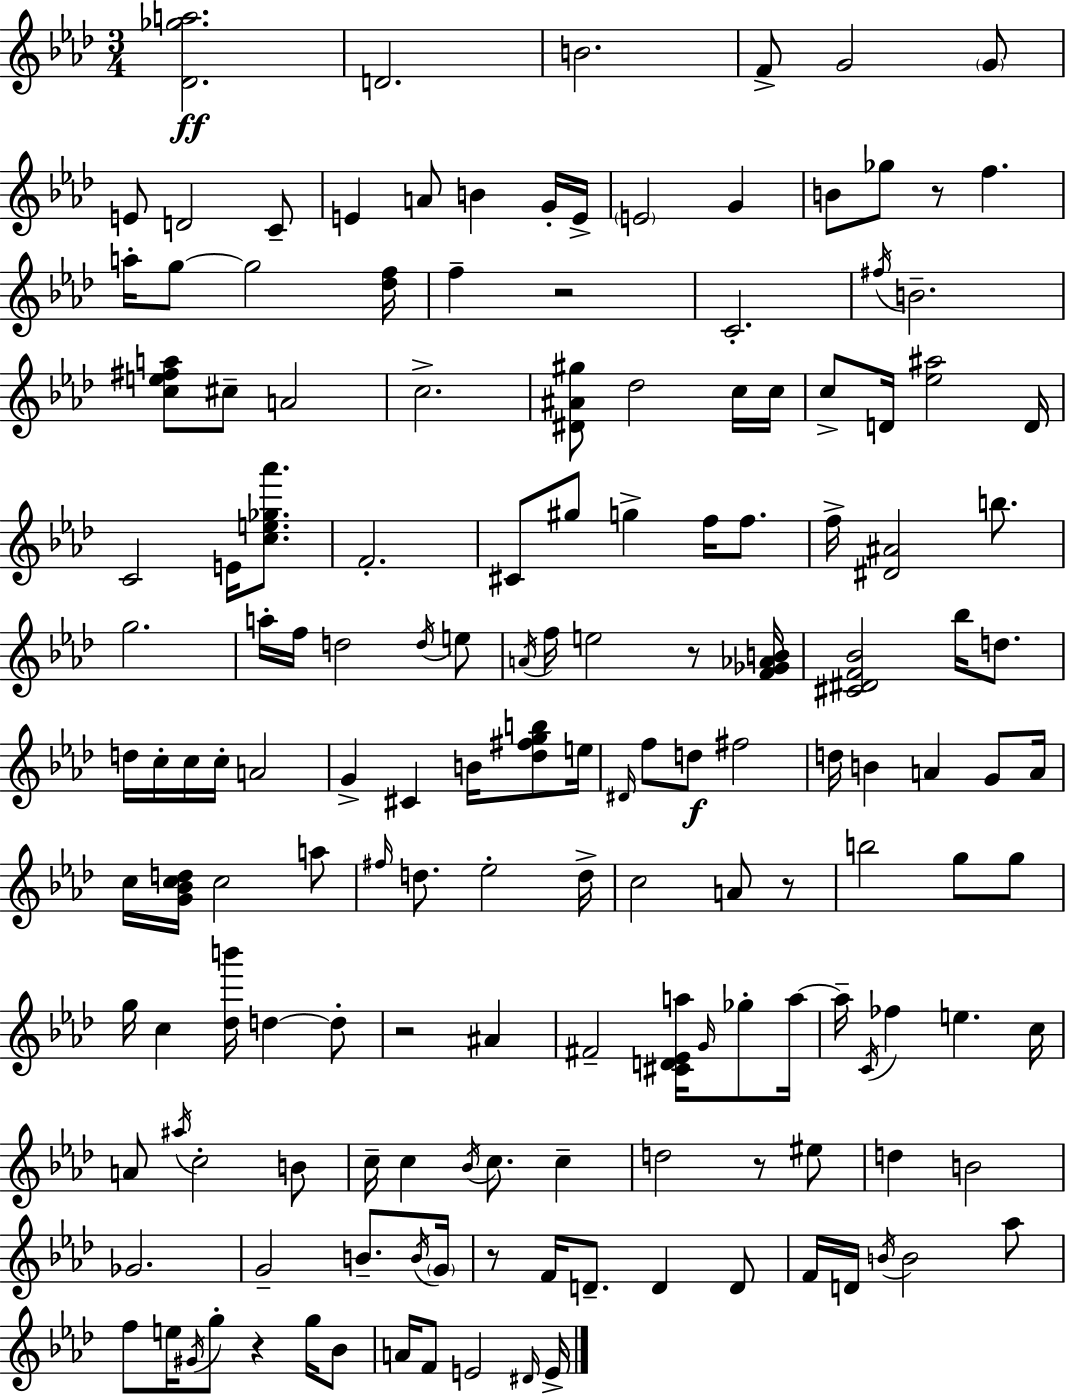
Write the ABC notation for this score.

X:1
T:
M:3/4
L:1/8
K:Ab
!ff![D_g=a]6 | =D6 | =B6 | !accent!F G4 G |
=E =D4 !tenuto!C | =E2 =A =B2 .G/2 !accent!=E/2 | =E4 G2 | =B _g z f3 |
.=a/2 g- g4 [df]/2 | !tenuto!f2 z4 | .C6 | {/^f/2} !tenuto!=B6 |
[c=e^f=a] !tenuto!^c =A4 | !accent!c6 | [^D^A^g] _d4 c/2 c/2 | !accent!c =D/2 [e^a]4 =D/2 |
C4 =E/2 [c=e_ga']3/2 | .F6 | ^C ^g !accent!=g2 f/2 f3/2 | !accent!f/2 [^D^A]4 =b3/2 |
g6 | .=a/2 f/2 =d4 {/=d/2} =e | {/=A/2} f/2 =e4 z [F_G_A=B]/2 | [^C^DFB]4 b/2 =d3/2 |
=d/2 .c/2 c/2 .c/2 =A4 | !accent!G2 ^C2 =B/2 [d^fg=b] =e/2 | {^D/2} f !f!=d ^f4 | =d/2 =B2 =A2 G =A/2 |
c/2 [GBc=d]/2 c4 =a | {^f/2} =d3/2 .e4 !accent!=d/2 | c4 =A z | =b4 g g |
g/2 c2 [d=b']/2 =d2- .=d | z4 ^A2 | !tenuto!^F4 [^C=DE=a]/2 {G/2} ._g =a/2- | !tenuto!=a/2 {/C/2} _f2 =e3 c/2 |
=A {/^a/2} .c4 =B | !tenuto!c/2 c2 {/B/2} c3/2 !tenuto!c2 | =d4 z ^e | =d2 =B4 |
_G6 | !tenuto!G4 !tenuto!=B3/2 {/=B/2} G/2 | z F/2 !tenuto!=D3/2 =D2 =D | F/2 =D/2 {/=B/2} =B4 a |
f =e/2 {/^G/2} .=g z2 =g/2 B | =A/2 F =E4 {^D/2} !accent!=E/2 |]